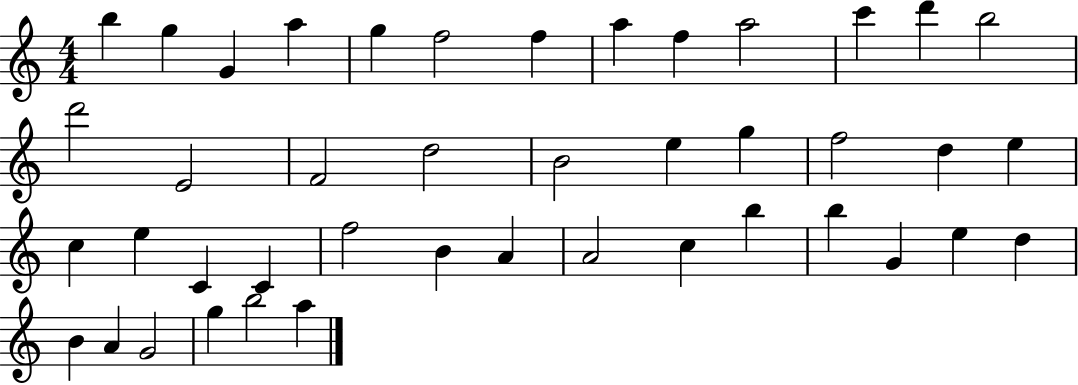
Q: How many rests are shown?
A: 0